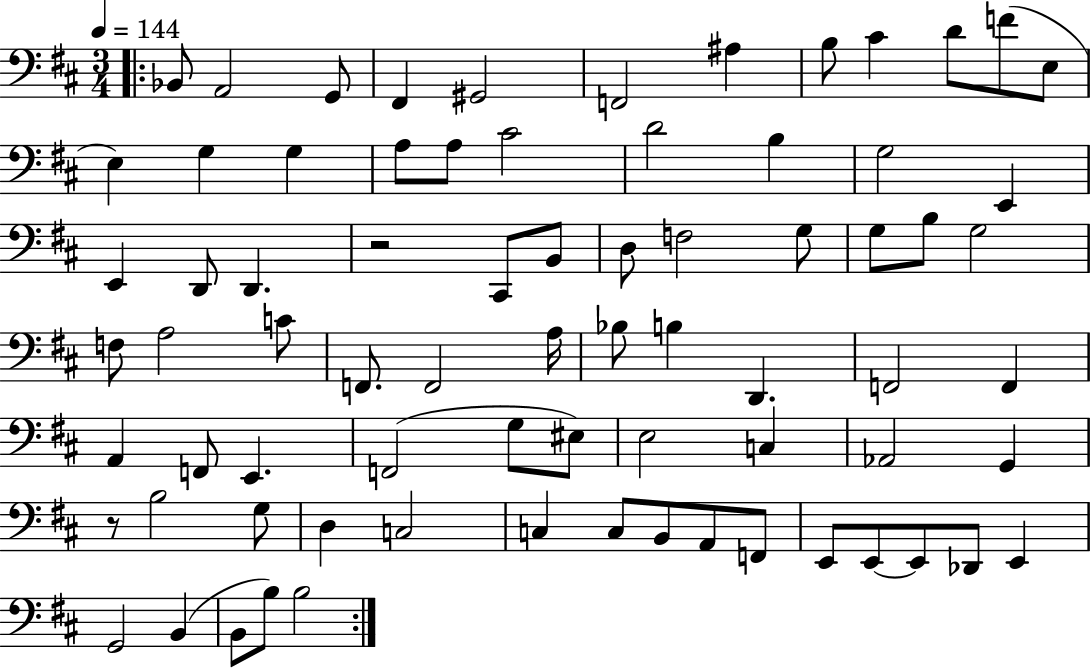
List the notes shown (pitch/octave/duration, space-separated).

Bb2/e A2/h G2/e F#2/q G#2/h F2/h A#3/q B3/e C#4/q D4/e F4/e E3/e E3/q G3/q G3/q A3/e A3/e C#4/h D4/h B3/q G3/h E2/q E2/q D2/e D2/q. R/h C#2/e B2/e D3/e F3/h G3/e G3/e B3/e G3/h F3/e A3/h C4/e F2/e. F2/h A3/s Bb3/e B3/q D2/q. F2/h F2/q A2/q F2/e E2/q. F2/h G3/e E#3/e E3/h C3/q Ab2/h G2/q R/e B3/h G3/e D3/q C3/h C3/q C3/e B2/e A2/e F2/e E2/e E2/e E2/e Db2/e E2/q G2/h B2/q B2/e B3/e B3/h